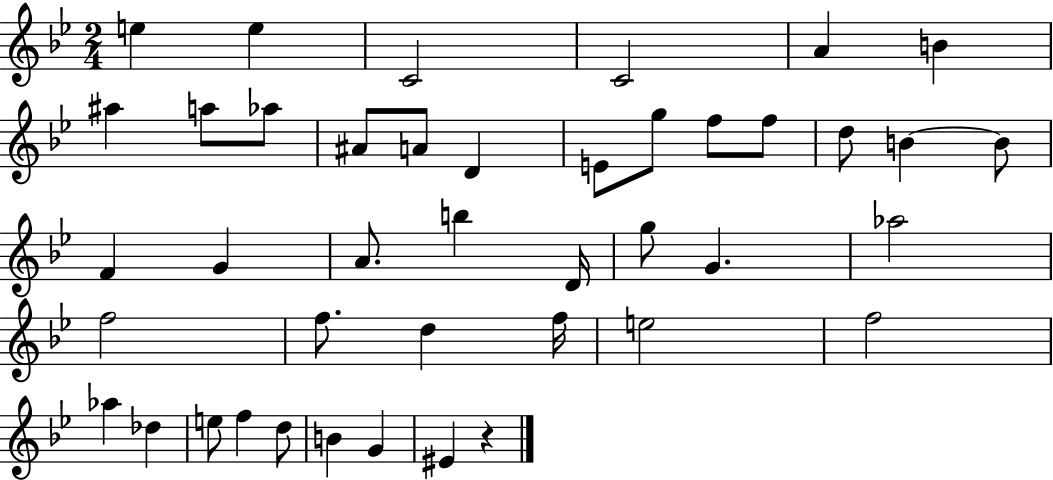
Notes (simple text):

E5/q E5/q C4/h C4/h A4/q B4/q A#5/q A5/e Ab5/e A#4/e A4/e D4/q E4/e G5/e F5/e F5/e D5/e B4/q B4/e F4/q G4/q A4/e. B5/q D4/s G5/e G4/q. Ab5/h F5/h F5/e. D5/q F5/s E5/h F5/h Ab5/q Db5/q E5/e F5/q D5/e B4/q G4/q E#4/q R/q